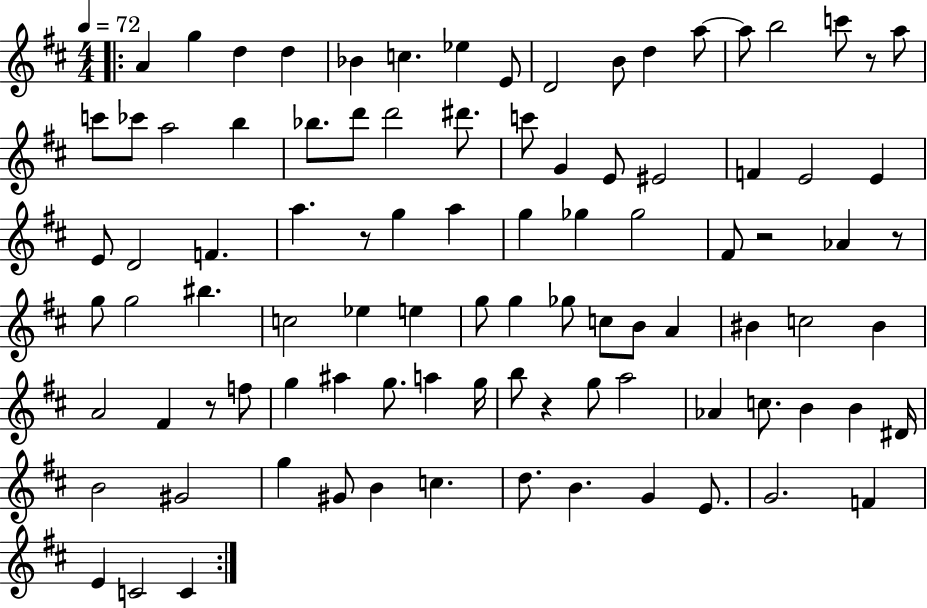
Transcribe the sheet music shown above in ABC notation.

X:1
T:
M:4/4
L:1/8
Q:1/4=72
K:D
|: A2 g2 d2 d2 | _B2 =c3 _e2 =E | D4 B d2 a- | a b4 =c' z a |
=c' _c' a4 b2 | _b3/2 d' d'4 ^d'3/2 | =c' G2 E ^E4 | =F2 E4 E2 |
E D4 =F3 | a3 z g2 a2 | g2 _g2 _g4 | F z4 _A2 z |
g g4 ^b3 | =c4 _e2 =e2 | g g2 _g =c B A2 | ^B2 =c4 ^B2 |
A4 F2 z =f | g2 ^a2 g3/2 =a2 g/2 | b z2 g a4 | _A2 =c3/2 B2 B2 ^D/2 |
B4 ^G4 | g2 ^G B2 =c3 | d3/2 B3 G2 E3/2 | G6 =F2 |
E2 =C4 =C2 :|